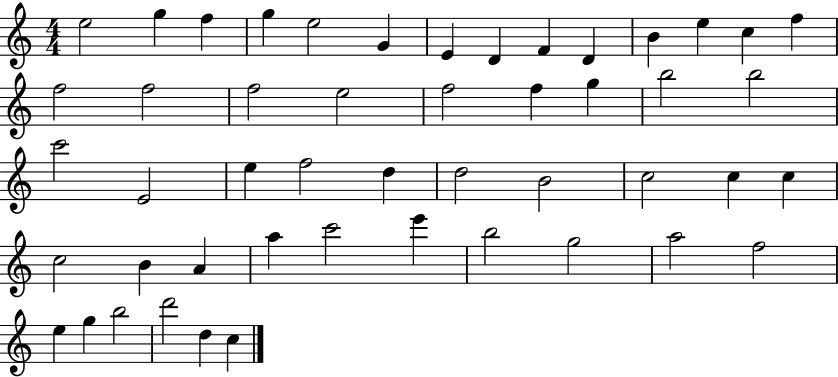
E5/h G5/q F5/q G5/q E5/h G4/q E4/q D4/q F4/q D4/q B4/q E5/q C5/q F5/q F5/h F5/h F5/h E5/h F5/h F5/q G5/q B5/h B5/h C6/h E4/h E5/q F5/h D5/q D5/h B4/h C5/h C5/q C5/q C5/h B4/q A4/q A5/q C6/h E6/q B5/h G5/h A5/h F5/h E5/q G5/q B5/h D6/h D5/q C5/q